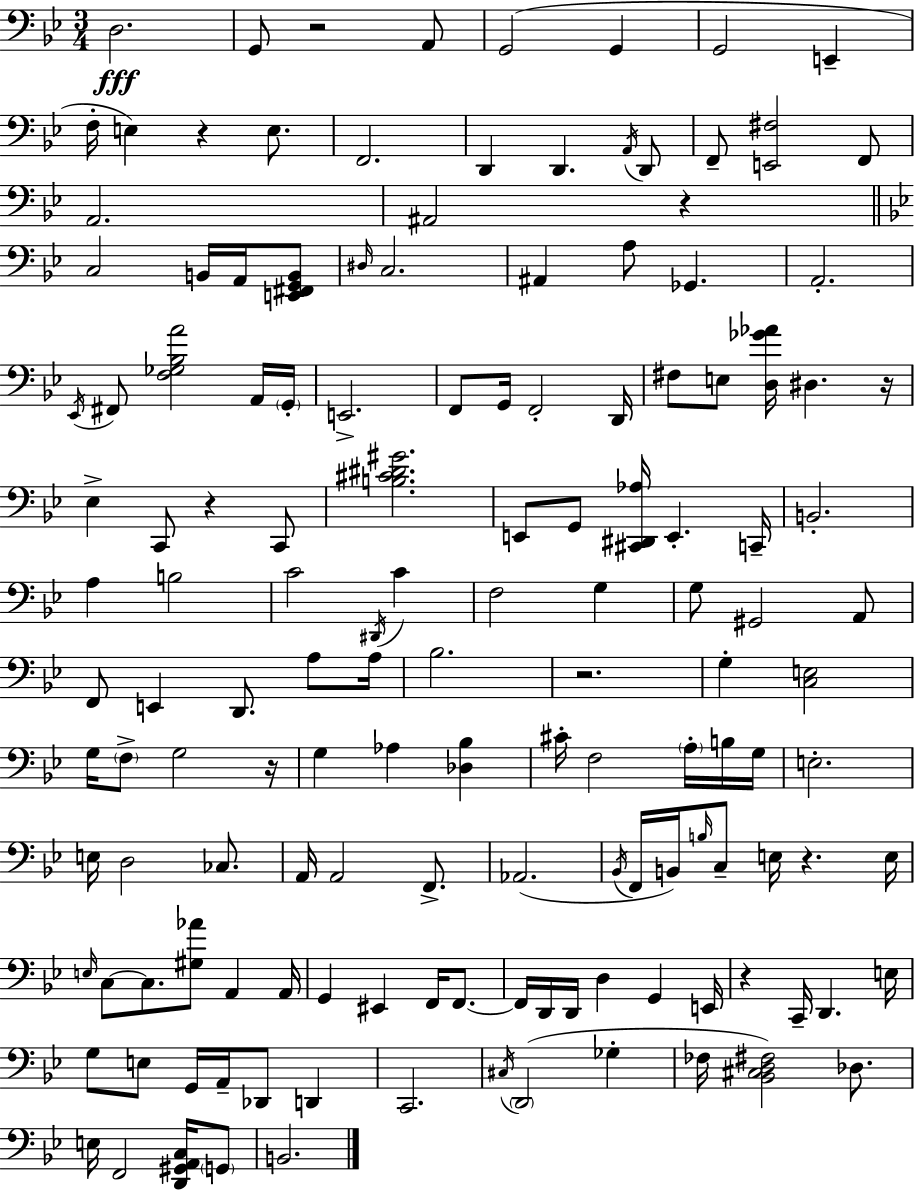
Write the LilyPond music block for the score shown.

{
  \clef bass
  \numericTimeSignature
  \time 3/4
  \key bes \major
  d2.\fff | g,8 r2 a,8 | g,2( g,4 | g,2 e,4-- | \break f16-. e4) r4 e8. | f,2. | d,4 d,4. \acciaccatura { a,16 } d,8 | f,8-- <e, fis>2 f,8 | \break a,2. | ais,2 r4 | \bar "||" \break \key g \minor c2 b,16 a,16 <e, fis, g, b,>8 | \grace { dis16 } c2. | ais,4 a8 ges,4. | a,2.-. | \break \acciaccatura { ees,16 } fis,8 <f ges bes a'>2 a,16 \parenthesize g,16-. | e,2.-> | f,8 g,16 f,2-. d,16 | fis8 e8 <d ges' aes'>16 dis4. r16 | \break ees4-> c,8 r4 c,8 | <b cis' dis' gis'>2. | e,8 g,8 <cis, dis, aes>16 e,4.-. c,16-- | b,2.-. | \break a4 b2 | c'2 \acciaccatura { dis,16 } c'4 | f2 g4 | g8 gis,2 a,8 | \break f,8 e,4 d,8. a8 a16 | bes2. | r2. | g4-. <c e>2 | \break g16 \parenthesize f8-> g2 r16 | g4 aes4 <des bes>4 | cis'16-. f2 \parenthesize a16-. b16 g16 | e2.-. | \break e16 d2 ces8. | a,16 a,2 f,8.-> | aes,2.( | \acciaccatura { bes,16 } f,16 b,16) \grace { b16 } c8-- e16 r4. e16 | \break \grace { e16 } c8~ c8. <gis aes'>8 a,4 a,16 | g,4 eis,4 f,16 f,8.~ | f,16 d,16 d,16 d4 g,4 e,16 | r4 c,16-- d,4. e16 | \break g8 e8 g,16 a,16-- des,8 d,4 | c,2. | \acciaccatura { cis16 }( \parenthesize d,2 ges4-. | fes16 <bes, cis d fis>2) des8. | \break e16 f,2 <d, gis, a, c>16 \parenthesize g,8 | b,2. | \bar "|."
}